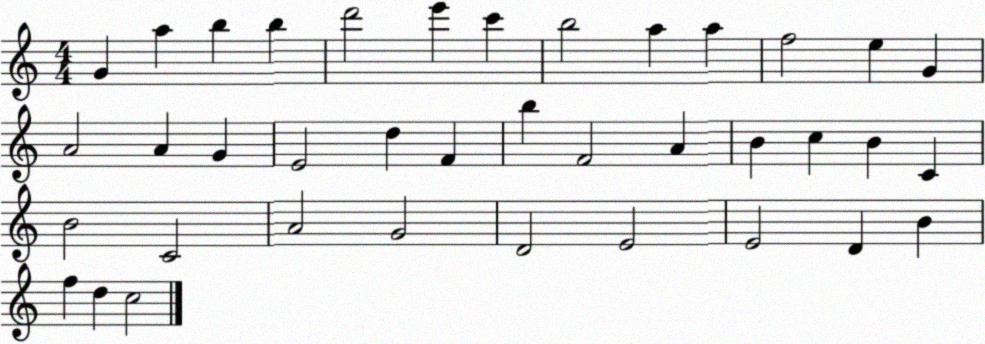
X:1
T:
M:4/4
L:1/8
K:C
G2 a2 b2 b2 | d'4 e'2 c'2 | b4 a2 a2 | f4 e2 G2 |
A4 A2 G2 | E4 d2 F2 | b2 F4 A2 | B2 c2 B2 C2 |
B4 C4 | A4 G4 | D4 E4 | E4 D2 B2 |
f2 d2 c4 |]